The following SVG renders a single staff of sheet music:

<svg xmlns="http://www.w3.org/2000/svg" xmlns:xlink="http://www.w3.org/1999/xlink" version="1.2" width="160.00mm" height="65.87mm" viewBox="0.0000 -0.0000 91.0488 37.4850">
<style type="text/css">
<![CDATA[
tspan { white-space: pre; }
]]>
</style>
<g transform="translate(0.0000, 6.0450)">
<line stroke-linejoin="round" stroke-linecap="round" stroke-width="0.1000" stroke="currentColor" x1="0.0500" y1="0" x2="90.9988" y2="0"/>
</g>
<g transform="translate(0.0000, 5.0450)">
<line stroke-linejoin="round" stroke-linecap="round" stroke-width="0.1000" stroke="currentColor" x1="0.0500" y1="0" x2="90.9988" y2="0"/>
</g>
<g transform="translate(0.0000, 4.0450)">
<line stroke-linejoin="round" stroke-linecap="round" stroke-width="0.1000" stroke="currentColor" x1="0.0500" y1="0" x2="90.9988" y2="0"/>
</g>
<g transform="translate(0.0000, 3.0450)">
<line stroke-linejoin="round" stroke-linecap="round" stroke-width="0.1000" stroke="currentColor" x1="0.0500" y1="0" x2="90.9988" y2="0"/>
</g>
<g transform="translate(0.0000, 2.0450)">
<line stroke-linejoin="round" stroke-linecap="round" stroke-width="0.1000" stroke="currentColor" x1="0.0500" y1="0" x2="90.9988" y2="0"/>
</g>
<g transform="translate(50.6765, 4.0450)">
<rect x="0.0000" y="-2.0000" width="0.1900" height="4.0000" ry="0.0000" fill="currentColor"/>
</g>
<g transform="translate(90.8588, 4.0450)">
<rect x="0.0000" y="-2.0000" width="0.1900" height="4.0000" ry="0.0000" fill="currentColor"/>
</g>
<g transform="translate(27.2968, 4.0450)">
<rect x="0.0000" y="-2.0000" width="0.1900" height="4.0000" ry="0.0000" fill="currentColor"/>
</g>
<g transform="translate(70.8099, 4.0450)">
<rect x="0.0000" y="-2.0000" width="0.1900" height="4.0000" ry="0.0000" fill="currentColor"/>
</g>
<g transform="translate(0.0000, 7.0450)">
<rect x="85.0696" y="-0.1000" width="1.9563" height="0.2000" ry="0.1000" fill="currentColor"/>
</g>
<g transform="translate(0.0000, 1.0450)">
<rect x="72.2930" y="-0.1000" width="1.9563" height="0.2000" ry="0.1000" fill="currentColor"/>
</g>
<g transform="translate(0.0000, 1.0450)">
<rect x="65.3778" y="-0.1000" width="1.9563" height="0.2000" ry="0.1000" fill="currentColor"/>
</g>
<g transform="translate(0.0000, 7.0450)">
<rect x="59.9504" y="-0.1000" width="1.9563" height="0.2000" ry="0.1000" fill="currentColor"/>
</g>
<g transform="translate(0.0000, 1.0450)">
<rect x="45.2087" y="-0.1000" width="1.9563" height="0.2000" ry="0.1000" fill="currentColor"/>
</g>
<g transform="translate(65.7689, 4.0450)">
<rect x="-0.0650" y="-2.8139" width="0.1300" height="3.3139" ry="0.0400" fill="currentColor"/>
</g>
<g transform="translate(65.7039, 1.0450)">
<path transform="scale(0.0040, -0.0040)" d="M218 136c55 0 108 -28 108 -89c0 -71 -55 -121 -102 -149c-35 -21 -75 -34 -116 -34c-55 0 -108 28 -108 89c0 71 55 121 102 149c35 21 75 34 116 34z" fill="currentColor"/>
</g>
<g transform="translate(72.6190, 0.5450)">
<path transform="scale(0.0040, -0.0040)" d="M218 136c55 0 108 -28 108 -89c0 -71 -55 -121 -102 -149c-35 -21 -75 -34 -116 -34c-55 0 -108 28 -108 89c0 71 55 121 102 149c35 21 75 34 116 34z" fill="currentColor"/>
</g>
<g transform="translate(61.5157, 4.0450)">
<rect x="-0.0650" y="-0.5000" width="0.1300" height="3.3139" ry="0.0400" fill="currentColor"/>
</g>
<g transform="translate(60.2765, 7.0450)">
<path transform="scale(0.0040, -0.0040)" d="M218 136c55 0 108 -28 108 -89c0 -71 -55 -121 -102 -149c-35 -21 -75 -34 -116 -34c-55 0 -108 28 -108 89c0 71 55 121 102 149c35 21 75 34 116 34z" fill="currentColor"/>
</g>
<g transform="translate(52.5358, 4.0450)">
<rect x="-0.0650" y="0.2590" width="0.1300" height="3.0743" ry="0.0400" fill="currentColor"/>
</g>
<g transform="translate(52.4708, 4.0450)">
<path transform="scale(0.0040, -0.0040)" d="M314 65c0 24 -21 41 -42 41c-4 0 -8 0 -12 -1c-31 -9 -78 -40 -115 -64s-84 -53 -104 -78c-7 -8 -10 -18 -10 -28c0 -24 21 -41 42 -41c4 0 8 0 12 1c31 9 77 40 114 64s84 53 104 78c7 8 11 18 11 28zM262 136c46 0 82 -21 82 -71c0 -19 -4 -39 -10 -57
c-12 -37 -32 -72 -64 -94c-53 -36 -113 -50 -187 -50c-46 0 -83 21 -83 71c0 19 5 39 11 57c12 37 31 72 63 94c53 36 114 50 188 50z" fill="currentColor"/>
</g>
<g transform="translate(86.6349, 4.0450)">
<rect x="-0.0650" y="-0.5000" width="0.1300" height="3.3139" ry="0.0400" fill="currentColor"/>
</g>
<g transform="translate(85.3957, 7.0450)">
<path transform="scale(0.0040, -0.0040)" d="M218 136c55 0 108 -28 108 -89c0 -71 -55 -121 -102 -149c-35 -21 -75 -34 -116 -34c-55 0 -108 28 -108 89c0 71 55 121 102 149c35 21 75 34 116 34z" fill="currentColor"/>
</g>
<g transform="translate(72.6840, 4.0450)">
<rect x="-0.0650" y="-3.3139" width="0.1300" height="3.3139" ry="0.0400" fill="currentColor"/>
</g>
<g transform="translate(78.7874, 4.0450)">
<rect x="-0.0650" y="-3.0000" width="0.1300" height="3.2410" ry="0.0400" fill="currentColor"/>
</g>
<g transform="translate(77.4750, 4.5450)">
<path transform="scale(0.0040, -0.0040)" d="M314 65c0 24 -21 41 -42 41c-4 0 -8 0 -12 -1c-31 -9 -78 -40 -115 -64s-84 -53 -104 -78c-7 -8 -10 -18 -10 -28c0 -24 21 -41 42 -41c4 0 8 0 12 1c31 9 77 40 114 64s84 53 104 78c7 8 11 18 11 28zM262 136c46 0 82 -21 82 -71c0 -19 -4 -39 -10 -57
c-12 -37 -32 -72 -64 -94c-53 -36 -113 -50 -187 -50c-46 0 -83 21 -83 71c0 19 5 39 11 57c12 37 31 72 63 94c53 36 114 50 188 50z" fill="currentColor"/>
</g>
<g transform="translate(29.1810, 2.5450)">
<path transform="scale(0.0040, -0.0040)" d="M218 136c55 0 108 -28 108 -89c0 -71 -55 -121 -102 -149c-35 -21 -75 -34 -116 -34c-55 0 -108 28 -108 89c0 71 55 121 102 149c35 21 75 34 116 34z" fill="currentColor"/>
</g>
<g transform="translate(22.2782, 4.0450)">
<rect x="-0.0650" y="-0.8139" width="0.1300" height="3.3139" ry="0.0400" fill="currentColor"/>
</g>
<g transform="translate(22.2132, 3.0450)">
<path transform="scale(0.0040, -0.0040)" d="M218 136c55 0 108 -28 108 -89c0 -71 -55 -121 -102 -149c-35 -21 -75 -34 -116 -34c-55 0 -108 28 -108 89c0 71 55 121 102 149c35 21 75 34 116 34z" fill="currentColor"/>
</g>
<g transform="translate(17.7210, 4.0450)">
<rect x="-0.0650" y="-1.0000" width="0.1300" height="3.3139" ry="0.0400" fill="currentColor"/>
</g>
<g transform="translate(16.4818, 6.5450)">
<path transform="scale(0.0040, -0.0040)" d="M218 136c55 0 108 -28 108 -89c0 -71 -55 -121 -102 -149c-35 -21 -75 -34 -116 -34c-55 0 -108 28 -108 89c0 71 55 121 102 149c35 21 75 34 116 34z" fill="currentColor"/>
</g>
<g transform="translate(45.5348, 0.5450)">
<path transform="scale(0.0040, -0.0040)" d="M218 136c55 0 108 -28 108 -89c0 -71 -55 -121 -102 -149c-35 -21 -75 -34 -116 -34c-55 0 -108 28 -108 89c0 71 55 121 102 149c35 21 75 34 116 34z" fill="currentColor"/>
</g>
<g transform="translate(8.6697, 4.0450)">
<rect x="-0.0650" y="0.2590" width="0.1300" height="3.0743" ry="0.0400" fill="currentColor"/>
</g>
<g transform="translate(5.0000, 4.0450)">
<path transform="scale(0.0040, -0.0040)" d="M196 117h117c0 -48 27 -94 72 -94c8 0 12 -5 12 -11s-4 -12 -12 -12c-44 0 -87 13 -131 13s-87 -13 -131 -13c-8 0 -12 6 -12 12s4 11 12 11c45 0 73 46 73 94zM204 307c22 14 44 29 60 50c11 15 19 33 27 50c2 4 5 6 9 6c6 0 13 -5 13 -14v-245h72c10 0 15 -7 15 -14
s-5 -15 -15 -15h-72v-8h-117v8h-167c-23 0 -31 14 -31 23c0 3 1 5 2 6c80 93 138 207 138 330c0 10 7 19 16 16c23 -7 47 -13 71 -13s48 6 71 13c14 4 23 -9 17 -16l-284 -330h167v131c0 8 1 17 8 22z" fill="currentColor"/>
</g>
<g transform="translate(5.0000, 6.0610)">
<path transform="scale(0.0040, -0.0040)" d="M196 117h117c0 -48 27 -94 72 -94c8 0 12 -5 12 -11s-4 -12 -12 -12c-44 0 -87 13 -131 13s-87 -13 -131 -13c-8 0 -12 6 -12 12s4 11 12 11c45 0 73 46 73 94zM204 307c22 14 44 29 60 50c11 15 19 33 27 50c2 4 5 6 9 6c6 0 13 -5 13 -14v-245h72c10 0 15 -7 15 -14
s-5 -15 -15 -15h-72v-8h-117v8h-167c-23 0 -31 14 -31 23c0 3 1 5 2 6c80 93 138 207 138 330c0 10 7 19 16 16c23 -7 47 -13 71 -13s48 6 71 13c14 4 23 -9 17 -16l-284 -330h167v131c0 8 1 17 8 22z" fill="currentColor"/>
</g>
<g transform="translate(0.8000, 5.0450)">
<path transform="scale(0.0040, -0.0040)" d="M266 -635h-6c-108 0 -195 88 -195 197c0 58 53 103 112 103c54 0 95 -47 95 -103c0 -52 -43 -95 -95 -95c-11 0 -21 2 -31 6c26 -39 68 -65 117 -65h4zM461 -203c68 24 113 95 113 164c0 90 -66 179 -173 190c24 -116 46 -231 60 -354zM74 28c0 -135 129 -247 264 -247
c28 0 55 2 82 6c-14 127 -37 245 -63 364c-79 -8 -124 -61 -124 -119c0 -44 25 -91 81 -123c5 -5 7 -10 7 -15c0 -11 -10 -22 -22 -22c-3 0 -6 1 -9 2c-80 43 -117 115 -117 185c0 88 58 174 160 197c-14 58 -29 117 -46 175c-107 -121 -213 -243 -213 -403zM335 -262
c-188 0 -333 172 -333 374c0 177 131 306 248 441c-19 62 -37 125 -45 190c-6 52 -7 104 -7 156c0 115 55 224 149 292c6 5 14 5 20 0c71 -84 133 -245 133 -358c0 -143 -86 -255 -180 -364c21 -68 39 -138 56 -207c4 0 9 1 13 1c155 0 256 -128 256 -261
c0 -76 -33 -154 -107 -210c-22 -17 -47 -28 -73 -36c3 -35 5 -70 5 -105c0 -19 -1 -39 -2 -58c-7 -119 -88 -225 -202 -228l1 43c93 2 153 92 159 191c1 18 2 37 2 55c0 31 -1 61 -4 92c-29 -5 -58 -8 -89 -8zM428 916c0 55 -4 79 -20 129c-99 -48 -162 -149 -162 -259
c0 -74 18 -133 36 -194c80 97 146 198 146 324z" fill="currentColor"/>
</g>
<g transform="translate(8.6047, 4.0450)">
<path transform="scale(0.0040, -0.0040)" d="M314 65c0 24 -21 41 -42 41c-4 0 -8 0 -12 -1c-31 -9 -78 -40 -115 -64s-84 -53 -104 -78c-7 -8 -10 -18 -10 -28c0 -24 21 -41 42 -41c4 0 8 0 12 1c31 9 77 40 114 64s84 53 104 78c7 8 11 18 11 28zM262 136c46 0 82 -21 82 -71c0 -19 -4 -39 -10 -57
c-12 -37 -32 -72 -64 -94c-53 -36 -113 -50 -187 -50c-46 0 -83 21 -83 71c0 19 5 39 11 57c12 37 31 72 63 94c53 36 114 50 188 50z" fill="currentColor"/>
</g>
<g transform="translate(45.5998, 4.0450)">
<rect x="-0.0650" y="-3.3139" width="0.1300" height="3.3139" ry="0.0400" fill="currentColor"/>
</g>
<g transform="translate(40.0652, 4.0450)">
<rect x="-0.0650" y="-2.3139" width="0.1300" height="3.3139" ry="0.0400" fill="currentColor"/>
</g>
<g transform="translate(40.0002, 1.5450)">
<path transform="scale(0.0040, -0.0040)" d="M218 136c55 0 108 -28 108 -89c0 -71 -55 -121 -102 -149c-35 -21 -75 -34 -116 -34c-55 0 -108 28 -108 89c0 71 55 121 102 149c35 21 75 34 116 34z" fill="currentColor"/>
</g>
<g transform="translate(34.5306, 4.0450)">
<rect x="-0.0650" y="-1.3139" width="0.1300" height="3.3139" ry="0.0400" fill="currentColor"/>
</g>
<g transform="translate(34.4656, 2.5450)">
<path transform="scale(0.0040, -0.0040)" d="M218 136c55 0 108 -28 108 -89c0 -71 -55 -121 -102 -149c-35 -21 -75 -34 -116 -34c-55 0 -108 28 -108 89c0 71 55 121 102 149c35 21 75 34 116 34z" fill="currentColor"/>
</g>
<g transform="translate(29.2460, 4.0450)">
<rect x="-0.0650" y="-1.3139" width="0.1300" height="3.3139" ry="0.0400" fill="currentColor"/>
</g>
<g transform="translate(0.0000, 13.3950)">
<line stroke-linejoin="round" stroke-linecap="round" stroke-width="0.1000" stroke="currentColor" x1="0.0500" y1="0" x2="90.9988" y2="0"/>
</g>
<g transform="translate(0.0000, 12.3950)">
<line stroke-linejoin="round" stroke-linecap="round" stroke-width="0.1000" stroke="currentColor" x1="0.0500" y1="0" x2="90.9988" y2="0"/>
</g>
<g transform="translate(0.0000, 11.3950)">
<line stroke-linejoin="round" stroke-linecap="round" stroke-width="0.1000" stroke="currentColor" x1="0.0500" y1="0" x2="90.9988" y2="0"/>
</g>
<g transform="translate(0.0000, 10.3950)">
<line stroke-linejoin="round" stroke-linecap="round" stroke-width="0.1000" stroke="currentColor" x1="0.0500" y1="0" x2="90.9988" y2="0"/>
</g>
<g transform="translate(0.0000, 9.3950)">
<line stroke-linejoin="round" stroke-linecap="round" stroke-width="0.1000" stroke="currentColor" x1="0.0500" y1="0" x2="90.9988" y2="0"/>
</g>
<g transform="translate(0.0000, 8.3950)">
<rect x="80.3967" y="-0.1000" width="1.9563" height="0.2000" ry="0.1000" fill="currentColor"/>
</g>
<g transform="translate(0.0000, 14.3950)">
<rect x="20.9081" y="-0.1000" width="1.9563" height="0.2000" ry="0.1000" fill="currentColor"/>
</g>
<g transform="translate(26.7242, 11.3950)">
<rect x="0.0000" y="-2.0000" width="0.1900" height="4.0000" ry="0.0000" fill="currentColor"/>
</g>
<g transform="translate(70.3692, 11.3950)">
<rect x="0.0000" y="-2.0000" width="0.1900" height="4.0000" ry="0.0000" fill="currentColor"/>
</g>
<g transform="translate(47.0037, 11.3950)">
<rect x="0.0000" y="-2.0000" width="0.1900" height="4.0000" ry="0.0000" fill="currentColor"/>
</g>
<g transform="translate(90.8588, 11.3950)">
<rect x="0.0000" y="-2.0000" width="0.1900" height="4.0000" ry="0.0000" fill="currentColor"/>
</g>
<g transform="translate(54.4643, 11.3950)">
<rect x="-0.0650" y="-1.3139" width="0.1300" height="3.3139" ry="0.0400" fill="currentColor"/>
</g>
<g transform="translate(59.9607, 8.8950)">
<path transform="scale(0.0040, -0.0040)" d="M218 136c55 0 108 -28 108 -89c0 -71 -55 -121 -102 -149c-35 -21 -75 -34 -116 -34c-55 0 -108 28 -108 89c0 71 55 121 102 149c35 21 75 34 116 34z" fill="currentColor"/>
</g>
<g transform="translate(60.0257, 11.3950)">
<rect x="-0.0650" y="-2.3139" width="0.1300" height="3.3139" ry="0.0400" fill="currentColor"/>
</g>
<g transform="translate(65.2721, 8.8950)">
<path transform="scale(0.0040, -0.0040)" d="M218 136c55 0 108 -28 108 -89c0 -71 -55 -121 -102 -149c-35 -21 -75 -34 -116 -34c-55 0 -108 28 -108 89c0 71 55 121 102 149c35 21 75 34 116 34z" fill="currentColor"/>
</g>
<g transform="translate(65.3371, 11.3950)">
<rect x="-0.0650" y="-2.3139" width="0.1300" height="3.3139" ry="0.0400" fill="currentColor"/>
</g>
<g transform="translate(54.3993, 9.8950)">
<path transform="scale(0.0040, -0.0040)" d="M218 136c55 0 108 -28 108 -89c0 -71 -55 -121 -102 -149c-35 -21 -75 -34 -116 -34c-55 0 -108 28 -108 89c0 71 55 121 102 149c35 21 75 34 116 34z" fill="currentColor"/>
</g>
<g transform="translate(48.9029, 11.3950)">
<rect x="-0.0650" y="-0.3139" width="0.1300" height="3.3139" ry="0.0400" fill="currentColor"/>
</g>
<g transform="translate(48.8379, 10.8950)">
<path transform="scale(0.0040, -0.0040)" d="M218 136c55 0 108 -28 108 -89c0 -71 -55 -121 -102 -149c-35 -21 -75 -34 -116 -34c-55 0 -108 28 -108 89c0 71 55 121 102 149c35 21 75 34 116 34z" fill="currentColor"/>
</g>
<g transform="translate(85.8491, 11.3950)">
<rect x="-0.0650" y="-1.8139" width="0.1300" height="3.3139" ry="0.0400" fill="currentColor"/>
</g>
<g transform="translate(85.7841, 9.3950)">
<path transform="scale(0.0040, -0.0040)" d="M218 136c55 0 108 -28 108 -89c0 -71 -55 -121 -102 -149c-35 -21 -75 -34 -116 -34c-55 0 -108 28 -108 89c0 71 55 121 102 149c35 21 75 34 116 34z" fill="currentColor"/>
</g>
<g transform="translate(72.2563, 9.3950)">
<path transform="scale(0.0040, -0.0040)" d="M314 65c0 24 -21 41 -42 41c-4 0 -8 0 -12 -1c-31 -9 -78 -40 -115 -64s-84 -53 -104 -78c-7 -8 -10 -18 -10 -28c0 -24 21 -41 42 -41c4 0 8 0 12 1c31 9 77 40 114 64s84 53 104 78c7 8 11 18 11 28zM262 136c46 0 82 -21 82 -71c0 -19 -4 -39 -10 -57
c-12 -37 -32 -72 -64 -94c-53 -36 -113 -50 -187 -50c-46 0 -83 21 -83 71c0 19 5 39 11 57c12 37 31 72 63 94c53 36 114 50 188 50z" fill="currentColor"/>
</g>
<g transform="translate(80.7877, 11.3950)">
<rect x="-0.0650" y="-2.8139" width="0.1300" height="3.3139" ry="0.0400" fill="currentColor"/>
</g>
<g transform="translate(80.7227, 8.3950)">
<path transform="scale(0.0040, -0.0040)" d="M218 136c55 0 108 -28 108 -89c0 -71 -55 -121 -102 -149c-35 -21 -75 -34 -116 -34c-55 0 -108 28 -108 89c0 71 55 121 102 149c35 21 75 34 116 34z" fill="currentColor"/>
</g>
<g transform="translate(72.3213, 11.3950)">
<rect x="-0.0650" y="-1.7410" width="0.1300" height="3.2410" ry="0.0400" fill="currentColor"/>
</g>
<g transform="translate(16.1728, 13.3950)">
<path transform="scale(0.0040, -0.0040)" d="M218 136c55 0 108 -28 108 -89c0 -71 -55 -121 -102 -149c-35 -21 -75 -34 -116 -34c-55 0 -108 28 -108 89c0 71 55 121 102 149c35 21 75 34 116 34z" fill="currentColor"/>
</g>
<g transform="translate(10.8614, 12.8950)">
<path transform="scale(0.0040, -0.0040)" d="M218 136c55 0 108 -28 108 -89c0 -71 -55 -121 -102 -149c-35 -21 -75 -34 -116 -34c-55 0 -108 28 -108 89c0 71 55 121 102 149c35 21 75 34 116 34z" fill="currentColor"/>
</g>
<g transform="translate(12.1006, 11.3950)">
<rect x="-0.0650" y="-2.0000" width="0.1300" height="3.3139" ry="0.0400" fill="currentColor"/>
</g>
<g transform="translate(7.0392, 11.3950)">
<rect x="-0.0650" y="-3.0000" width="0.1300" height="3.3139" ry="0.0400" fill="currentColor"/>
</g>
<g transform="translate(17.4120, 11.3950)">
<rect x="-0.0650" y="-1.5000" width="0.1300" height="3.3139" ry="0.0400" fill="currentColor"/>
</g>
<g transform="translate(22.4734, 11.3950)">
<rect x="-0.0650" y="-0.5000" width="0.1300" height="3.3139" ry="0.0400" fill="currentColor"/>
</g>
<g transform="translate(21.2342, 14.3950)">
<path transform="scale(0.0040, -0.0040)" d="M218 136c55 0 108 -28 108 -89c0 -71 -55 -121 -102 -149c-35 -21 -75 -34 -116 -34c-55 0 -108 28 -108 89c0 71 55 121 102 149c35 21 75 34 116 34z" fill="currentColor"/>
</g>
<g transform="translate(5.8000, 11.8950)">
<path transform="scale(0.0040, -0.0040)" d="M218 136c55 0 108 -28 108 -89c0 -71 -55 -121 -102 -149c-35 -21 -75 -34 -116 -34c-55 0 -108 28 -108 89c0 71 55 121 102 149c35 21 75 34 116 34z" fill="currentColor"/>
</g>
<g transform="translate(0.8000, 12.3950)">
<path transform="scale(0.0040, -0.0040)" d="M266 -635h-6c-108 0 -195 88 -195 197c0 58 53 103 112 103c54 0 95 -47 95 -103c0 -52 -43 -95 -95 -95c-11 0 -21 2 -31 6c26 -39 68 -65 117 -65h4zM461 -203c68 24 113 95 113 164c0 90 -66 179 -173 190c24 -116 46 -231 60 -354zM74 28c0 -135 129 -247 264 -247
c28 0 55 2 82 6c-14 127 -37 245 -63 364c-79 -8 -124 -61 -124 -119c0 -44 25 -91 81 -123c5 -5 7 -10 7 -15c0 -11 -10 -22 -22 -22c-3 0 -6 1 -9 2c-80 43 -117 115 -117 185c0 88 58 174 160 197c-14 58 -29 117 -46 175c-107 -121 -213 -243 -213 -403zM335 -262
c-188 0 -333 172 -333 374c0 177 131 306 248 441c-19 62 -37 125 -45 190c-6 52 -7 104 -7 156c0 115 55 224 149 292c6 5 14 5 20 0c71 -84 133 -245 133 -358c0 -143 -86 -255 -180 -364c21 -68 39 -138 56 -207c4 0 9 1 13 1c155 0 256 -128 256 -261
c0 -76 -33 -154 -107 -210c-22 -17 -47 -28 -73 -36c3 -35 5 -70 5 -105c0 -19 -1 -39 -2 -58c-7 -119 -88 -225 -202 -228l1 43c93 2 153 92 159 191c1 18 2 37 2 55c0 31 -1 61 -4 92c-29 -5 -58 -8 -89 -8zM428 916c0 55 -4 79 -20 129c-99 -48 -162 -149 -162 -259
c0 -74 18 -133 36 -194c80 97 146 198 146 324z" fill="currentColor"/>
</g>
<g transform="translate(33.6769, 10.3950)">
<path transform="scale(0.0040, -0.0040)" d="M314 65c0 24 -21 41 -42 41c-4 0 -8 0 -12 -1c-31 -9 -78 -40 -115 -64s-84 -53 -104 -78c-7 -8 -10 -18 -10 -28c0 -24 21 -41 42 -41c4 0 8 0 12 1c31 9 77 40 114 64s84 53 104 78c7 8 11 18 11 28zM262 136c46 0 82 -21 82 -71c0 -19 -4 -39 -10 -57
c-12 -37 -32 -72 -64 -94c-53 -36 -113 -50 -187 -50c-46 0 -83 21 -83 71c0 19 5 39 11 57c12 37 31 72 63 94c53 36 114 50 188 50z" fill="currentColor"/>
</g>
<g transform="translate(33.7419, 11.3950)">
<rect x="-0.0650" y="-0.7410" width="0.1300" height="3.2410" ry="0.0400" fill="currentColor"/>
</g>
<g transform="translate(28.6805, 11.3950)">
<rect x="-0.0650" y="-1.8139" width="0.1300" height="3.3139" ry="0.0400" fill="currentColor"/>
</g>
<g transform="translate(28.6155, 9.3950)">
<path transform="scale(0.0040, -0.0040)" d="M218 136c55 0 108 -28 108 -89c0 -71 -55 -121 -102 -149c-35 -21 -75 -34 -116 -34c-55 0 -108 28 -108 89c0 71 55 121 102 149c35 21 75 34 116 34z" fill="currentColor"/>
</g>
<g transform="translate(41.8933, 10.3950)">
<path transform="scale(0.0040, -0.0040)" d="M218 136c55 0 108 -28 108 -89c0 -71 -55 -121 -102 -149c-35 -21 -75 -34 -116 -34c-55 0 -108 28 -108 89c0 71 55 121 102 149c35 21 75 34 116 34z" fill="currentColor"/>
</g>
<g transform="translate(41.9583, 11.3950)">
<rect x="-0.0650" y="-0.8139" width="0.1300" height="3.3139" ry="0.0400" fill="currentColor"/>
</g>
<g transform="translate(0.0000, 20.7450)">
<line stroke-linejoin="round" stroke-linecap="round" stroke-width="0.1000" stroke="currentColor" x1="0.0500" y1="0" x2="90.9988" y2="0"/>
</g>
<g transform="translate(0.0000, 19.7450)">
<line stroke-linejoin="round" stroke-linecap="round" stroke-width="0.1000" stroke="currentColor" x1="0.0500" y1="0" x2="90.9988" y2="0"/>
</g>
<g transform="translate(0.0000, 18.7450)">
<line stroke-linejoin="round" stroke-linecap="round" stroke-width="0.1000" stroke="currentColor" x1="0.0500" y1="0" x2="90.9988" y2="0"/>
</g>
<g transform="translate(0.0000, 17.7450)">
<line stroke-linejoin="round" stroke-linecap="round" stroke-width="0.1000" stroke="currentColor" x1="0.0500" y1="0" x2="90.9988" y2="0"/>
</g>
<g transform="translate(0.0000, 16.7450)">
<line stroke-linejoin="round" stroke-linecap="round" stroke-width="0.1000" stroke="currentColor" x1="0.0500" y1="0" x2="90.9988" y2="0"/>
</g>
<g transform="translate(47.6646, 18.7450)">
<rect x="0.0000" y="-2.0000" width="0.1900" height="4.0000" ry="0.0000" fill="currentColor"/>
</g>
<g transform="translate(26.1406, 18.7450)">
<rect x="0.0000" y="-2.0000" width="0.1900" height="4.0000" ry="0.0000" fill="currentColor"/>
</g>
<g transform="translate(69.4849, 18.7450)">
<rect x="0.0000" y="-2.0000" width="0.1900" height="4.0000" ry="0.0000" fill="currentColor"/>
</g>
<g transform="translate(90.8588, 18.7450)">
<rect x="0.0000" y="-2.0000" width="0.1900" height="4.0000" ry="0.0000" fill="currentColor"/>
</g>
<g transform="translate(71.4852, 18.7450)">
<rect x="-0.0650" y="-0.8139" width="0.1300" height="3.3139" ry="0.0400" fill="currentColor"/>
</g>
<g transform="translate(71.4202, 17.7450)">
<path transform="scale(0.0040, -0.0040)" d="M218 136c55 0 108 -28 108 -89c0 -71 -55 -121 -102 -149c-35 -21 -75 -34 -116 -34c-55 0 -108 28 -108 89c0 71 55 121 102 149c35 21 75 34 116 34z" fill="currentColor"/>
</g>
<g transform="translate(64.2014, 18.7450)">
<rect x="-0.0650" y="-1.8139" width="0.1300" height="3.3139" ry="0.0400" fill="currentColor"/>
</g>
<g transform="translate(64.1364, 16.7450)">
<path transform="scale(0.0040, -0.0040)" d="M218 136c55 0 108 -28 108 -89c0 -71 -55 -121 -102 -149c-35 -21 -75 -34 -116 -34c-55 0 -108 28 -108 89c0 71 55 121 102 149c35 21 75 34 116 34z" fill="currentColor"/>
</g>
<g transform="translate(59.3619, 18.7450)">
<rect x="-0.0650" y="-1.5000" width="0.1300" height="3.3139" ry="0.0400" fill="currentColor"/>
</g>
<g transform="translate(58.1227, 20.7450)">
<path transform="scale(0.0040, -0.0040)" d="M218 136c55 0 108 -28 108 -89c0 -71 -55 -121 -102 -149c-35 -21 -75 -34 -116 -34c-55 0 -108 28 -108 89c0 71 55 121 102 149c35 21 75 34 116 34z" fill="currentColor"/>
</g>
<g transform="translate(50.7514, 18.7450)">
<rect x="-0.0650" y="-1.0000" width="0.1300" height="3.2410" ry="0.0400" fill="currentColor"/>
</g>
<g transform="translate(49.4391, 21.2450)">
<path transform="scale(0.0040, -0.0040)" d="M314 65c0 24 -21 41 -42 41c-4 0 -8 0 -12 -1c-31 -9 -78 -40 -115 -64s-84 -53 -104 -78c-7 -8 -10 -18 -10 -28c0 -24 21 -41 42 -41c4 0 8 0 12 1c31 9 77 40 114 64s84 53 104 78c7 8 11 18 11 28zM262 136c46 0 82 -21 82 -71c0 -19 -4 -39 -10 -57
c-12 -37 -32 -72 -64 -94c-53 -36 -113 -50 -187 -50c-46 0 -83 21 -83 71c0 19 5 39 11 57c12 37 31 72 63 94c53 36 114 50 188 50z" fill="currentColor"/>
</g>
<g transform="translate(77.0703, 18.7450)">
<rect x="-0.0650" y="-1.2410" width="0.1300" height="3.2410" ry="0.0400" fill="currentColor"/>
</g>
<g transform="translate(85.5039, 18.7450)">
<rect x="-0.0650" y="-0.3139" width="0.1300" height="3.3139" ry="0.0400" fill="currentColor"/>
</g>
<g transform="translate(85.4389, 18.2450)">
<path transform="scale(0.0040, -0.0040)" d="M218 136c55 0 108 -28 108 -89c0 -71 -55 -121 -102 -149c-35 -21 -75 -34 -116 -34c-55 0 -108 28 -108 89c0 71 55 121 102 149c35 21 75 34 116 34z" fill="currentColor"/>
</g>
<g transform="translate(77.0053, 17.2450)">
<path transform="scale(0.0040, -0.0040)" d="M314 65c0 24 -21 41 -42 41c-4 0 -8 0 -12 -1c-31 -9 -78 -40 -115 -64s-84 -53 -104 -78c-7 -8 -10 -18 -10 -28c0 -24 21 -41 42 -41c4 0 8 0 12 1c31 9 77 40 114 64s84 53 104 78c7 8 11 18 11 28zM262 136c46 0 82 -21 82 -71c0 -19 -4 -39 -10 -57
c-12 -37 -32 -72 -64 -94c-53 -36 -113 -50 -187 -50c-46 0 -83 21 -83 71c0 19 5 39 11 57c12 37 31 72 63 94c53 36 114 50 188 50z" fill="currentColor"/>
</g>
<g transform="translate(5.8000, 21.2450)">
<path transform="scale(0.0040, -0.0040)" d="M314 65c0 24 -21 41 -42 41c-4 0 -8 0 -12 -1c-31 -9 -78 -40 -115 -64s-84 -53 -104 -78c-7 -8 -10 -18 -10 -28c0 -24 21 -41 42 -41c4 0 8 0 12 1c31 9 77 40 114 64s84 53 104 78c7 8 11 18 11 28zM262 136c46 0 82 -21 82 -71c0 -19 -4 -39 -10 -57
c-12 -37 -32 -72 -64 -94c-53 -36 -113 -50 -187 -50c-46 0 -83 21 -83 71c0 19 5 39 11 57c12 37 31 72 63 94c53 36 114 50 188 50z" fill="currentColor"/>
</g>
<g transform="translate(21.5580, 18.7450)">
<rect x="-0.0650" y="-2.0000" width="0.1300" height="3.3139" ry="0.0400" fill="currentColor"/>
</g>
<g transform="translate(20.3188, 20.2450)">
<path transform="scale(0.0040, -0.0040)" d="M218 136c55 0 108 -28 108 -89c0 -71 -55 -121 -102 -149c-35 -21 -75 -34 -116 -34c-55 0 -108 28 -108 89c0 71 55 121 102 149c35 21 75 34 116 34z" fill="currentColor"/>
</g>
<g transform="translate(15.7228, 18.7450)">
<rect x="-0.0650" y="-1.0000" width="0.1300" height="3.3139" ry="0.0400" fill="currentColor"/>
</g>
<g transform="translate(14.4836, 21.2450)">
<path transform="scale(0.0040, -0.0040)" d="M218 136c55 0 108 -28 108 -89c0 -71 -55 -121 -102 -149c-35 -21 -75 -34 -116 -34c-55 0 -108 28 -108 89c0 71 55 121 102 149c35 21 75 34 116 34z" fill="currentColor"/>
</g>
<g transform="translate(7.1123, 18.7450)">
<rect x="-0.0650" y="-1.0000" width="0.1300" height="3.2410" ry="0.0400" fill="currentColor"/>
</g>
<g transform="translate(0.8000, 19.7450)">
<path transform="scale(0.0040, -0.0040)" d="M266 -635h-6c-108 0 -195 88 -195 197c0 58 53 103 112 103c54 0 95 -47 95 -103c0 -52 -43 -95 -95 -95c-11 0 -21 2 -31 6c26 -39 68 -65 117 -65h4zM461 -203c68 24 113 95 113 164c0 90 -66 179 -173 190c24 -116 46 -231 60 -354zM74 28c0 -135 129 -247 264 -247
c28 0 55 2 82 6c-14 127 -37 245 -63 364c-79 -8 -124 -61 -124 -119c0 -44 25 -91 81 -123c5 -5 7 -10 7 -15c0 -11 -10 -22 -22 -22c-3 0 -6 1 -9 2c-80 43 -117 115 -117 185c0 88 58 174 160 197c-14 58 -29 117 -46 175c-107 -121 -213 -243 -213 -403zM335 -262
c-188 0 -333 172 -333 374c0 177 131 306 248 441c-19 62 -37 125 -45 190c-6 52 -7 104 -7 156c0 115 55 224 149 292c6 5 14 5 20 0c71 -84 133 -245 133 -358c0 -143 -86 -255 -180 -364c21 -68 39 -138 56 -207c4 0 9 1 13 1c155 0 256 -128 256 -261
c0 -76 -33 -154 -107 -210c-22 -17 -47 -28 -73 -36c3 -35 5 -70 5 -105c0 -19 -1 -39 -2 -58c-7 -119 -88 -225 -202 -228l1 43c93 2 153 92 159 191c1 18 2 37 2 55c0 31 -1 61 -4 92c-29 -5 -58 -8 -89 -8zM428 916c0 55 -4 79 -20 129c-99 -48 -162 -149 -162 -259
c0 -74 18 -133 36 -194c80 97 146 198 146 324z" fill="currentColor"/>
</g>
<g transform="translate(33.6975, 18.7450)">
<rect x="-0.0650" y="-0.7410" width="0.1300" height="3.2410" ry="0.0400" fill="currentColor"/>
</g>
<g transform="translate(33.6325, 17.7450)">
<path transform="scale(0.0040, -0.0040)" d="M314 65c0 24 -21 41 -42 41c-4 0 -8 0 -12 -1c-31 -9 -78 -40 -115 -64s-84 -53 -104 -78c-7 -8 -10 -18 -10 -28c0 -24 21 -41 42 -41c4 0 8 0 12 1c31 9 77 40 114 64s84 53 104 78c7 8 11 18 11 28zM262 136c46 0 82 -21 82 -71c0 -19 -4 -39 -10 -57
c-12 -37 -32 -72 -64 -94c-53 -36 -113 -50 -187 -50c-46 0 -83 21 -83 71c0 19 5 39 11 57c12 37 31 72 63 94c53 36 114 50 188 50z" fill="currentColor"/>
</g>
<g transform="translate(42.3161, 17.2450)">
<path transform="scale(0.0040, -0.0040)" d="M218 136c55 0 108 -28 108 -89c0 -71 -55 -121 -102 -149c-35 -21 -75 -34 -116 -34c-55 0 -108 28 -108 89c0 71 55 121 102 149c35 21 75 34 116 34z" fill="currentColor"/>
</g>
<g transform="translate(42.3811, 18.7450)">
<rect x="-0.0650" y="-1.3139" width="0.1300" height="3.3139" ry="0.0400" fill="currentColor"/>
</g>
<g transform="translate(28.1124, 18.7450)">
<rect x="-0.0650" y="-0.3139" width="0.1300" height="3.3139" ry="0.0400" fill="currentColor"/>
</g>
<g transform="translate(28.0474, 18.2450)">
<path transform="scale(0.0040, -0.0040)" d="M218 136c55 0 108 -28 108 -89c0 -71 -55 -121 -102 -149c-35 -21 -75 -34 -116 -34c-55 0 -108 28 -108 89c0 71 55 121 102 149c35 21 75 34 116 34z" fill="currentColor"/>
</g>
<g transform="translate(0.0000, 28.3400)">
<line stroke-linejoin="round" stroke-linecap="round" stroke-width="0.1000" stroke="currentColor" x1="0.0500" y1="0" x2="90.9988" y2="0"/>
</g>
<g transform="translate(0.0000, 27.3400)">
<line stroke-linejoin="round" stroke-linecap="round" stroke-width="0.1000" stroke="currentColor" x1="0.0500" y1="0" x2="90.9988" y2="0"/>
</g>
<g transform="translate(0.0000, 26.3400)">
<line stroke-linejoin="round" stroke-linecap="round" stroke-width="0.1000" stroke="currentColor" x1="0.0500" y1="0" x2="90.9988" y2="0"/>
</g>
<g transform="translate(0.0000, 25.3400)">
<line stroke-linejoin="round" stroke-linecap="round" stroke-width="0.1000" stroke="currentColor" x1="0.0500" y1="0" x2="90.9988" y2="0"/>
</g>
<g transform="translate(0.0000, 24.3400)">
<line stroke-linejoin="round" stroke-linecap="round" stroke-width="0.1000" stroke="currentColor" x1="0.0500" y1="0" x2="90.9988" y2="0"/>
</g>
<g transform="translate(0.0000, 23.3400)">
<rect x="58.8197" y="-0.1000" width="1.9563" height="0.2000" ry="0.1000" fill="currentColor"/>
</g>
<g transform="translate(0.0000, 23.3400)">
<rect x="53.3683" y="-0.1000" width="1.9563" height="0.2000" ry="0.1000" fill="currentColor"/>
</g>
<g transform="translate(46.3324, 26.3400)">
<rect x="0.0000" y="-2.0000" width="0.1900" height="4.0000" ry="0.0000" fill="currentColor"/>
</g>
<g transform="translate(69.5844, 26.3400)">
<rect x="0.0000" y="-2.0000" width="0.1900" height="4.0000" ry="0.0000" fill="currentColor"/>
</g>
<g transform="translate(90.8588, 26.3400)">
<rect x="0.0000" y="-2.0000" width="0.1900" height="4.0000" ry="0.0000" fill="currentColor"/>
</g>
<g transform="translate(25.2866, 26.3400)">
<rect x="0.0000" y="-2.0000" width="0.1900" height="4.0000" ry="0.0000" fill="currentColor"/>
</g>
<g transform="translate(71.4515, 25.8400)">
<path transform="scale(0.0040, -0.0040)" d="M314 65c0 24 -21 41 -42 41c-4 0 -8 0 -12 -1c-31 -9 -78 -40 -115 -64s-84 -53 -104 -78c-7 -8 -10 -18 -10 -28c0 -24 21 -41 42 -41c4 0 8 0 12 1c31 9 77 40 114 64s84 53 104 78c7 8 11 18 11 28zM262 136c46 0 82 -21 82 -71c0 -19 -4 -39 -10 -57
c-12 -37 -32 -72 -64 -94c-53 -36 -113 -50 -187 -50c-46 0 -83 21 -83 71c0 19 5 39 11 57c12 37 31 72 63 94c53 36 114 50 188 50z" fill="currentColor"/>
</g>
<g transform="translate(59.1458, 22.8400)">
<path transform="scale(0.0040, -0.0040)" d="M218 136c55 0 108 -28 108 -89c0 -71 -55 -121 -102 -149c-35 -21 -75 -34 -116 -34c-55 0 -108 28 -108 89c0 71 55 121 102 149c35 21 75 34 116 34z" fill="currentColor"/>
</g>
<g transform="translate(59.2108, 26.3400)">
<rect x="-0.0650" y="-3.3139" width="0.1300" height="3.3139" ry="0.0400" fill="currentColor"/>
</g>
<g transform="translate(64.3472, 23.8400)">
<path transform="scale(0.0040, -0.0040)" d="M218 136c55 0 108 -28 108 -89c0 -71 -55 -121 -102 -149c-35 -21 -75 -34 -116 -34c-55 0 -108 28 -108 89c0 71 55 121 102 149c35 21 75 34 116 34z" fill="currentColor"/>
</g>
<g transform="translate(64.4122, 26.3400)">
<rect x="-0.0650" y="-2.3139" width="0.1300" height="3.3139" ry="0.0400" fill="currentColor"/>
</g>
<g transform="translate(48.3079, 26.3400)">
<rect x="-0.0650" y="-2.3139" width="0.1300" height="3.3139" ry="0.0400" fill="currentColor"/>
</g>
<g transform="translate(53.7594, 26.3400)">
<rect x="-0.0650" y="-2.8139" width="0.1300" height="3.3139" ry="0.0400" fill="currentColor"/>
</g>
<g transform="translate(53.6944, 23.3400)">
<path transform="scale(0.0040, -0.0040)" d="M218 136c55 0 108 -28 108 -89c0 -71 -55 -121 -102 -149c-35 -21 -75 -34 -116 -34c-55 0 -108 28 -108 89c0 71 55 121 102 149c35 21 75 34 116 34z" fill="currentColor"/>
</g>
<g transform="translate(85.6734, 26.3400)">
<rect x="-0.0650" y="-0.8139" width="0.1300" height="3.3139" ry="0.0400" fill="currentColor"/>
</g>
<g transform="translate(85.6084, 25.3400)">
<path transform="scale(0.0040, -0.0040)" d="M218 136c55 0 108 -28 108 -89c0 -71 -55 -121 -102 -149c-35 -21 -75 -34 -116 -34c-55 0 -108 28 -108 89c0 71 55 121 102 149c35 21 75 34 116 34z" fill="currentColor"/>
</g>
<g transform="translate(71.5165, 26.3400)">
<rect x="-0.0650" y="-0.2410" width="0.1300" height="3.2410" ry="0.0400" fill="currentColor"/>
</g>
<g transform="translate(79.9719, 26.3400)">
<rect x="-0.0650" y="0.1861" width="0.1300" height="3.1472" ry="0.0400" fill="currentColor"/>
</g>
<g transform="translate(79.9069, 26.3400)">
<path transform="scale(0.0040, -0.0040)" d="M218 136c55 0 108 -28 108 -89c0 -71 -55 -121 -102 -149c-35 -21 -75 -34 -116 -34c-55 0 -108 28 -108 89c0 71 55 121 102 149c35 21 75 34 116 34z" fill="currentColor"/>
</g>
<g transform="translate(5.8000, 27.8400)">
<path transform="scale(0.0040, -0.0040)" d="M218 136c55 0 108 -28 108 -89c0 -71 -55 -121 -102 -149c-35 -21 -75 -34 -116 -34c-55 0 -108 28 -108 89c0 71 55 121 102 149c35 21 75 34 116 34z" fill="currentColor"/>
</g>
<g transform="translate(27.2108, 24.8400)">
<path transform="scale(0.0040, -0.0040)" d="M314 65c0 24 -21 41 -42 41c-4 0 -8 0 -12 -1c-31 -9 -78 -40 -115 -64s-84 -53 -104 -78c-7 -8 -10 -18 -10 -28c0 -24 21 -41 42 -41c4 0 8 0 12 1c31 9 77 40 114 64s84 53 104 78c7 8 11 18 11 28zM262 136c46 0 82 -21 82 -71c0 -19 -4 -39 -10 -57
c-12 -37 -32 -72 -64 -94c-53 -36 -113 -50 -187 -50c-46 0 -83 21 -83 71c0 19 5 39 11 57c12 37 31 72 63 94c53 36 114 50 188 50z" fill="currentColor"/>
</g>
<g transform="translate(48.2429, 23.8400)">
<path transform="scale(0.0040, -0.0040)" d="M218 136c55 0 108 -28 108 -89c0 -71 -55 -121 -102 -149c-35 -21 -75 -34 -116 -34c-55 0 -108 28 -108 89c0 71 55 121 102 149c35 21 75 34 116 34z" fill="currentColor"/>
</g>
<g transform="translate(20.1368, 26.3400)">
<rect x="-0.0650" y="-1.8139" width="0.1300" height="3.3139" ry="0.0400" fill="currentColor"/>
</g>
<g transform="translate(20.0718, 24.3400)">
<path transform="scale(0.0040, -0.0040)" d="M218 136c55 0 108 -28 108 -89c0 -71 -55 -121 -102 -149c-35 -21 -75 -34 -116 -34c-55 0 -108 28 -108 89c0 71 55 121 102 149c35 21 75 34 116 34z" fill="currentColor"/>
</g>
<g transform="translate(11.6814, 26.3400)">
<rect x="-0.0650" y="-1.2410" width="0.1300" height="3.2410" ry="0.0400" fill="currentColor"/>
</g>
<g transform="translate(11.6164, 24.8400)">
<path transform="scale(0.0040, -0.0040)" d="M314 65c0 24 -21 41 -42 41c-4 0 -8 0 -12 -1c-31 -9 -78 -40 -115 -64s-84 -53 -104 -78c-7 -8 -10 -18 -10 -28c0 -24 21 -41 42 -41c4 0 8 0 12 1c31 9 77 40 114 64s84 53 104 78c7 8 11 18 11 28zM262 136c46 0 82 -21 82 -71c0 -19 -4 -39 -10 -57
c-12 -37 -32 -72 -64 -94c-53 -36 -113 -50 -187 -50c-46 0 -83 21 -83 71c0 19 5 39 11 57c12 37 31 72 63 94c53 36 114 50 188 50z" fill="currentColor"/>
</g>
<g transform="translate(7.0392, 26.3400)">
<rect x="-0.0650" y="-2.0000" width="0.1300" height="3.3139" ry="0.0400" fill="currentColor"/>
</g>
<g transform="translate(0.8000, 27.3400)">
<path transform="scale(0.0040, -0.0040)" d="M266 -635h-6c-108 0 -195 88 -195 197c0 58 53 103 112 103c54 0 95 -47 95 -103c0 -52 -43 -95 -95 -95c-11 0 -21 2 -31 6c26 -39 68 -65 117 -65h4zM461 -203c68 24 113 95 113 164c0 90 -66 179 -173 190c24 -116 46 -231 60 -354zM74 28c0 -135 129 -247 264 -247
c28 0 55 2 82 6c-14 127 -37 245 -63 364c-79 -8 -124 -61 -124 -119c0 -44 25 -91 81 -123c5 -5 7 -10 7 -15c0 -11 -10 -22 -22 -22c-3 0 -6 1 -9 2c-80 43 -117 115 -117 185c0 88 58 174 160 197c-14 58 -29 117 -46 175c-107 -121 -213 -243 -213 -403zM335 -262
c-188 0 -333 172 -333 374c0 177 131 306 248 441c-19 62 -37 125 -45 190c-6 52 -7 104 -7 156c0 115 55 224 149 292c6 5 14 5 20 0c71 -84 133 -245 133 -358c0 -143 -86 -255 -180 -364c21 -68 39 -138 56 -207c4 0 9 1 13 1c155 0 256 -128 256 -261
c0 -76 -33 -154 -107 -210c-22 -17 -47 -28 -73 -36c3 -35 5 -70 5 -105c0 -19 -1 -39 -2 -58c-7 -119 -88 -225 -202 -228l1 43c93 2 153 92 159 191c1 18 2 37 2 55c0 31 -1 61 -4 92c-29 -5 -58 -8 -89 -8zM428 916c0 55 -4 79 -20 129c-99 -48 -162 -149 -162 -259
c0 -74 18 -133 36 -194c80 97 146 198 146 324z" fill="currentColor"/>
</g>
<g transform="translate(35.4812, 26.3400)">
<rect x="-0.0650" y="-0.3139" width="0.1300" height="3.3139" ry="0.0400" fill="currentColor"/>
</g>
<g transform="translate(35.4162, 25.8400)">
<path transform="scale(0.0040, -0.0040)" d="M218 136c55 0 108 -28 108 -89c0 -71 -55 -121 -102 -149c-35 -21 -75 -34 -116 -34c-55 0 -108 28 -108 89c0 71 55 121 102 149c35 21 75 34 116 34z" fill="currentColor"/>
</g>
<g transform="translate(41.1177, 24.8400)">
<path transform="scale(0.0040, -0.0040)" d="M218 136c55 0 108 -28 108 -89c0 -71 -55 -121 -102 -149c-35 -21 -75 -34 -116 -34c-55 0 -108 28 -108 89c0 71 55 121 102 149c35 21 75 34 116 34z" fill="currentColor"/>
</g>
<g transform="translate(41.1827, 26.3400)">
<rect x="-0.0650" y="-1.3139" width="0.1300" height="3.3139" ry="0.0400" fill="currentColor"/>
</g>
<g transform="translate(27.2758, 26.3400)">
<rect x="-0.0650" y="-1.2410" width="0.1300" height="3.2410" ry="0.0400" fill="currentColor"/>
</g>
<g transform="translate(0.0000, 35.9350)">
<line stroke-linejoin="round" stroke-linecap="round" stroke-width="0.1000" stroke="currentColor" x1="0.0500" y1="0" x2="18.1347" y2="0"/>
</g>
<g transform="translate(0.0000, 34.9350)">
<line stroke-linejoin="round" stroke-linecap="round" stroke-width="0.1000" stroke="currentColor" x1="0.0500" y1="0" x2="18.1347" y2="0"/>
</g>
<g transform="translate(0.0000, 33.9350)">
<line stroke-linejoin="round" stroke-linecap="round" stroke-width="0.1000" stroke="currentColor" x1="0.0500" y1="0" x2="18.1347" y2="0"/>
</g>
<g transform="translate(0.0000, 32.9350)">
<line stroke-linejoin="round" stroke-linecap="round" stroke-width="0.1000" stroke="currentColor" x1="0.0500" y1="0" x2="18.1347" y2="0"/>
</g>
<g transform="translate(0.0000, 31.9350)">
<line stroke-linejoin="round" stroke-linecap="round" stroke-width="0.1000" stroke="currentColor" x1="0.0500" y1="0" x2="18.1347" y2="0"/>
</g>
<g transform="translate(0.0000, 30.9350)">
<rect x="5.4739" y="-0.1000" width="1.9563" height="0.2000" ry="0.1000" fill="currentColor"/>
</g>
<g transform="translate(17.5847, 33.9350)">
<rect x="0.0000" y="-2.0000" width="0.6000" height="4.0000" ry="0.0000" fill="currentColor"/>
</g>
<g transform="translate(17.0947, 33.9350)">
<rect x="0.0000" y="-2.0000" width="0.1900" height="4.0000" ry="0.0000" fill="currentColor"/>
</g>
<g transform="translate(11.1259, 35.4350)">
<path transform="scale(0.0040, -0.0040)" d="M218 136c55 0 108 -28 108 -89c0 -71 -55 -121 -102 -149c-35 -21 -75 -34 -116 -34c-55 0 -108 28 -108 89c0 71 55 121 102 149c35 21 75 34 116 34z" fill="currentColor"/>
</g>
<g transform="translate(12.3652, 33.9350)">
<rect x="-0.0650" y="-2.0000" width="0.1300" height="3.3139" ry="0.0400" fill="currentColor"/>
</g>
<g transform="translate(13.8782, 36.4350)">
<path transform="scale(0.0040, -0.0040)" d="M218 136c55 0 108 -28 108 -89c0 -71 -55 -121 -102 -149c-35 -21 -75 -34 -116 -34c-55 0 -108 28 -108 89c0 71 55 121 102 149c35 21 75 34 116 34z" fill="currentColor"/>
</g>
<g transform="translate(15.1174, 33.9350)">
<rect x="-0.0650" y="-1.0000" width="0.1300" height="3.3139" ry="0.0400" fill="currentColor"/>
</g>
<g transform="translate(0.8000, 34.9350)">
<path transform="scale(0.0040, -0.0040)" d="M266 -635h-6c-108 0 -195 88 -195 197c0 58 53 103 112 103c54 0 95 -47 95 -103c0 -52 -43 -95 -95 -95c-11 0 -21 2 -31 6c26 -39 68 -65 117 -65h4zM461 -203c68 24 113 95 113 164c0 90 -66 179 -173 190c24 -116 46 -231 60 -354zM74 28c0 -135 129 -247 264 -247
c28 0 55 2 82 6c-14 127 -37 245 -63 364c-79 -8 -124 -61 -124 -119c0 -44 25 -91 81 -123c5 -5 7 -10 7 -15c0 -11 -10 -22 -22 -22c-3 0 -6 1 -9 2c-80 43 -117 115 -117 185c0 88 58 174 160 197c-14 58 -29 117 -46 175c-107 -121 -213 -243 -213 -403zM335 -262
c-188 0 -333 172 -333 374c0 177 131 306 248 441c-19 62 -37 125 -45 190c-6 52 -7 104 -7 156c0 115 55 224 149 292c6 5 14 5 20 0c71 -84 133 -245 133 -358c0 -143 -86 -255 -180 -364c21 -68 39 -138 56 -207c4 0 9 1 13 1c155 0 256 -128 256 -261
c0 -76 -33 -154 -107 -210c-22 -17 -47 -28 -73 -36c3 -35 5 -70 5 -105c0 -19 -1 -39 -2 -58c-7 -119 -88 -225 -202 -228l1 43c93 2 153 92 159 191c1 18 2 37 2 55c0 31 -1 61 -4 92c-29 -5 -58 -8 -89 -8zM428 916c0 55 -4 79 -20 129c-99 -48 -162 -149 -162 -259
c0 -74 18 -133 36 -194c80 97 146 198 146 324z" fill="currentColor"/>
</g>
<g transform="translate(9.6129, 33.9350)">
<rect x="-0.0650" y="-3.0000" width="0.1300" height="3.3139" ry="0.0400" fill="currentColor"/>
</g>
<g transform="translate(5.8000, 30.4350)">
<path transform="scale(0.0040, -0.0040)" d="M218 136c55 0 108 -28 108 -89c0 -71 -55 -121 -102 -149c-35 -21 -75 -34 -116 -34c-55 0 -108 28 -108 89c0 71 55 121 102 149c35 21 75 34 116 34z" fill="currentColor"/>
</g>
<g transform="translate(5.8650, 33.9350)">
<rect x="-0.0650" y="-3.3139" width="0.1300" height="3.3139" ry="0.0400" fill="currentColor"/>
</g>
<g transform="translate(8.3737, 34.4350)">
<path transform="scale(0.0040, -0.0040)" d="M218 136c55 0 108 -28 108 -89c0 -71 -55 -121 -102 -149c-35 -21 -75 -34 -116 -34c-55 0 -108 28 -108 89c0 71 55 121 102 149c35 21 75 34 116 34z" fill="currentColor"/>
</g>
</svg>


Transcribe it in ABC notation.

X:1
T:
M:4/4
L:1/8
K:C
B4 D2 d2 | e2 e2 g2 b2 | B4 C2 a2 | b2 A4 C2 |
A2 F2 E2 C2 | f2 d4 d2 | c2 e2 g2 g2 | f4 a2 f2 |
D4 D2 F2 | c2 d4 e2 | D4 E2 f2 | d2 e4 c2 |
F2 e4 f2 | e4 c2 e2 | g2 a2 b2 g2 | c4 B2 d2 |
b2 A2 F2 D2 |]